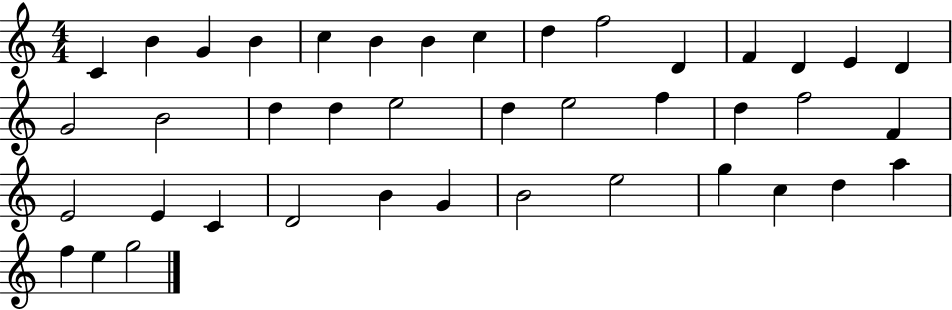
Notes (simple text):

C4/q B4/q G4/q B4/q C5/q B4/q B4/q C5/q D5/q F5/h D4/q F4/q D4/q E4/q D4/q G4/h B4/h D5/q D5/q E5/h D5/q E5/h F5/q D5/q F5/h F4/q E4/h E4/q C4/q D4/h B4/q G4/q B4/h E5/h G5/q C5/q D5/q A5/q F5/q E5/q G5/h